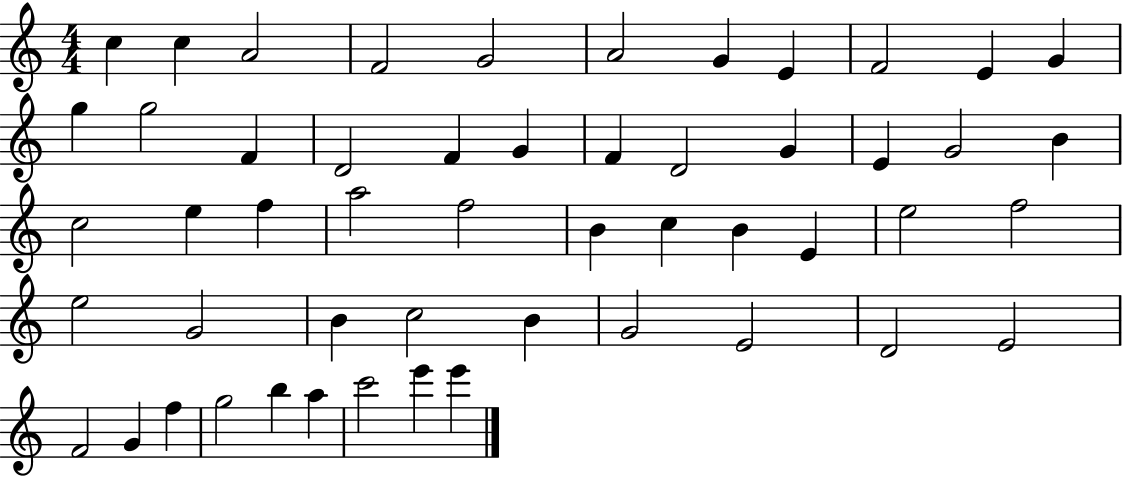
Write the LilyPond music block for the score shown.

{
  \clef treble
  \numericTimeSignature
  \time 4/4
  \key c \major
  c''4 c''4 a'2 | f'2 g'2 | a'2 g'4 e'4 | f'2 e'4 g'4 | \break g''4 g''2 f'4 | d'2 f'4 g'4 | f'4 d'2 g'4 | e'4 g'2 b'4 | \break c''2 e''4 f''4 | a''2 f''2 | b'4 c''4 b'4 e'4 | e''2 f''2 | \break e''2 g'2 | b'4 c''2 b'4 | g'2 e'2 | d'2 e'2 | \break f'2 g'4 f''4 | g''2 b''4 a''4 | c'''2 e'''4 e'''4 | \bar "|."
}